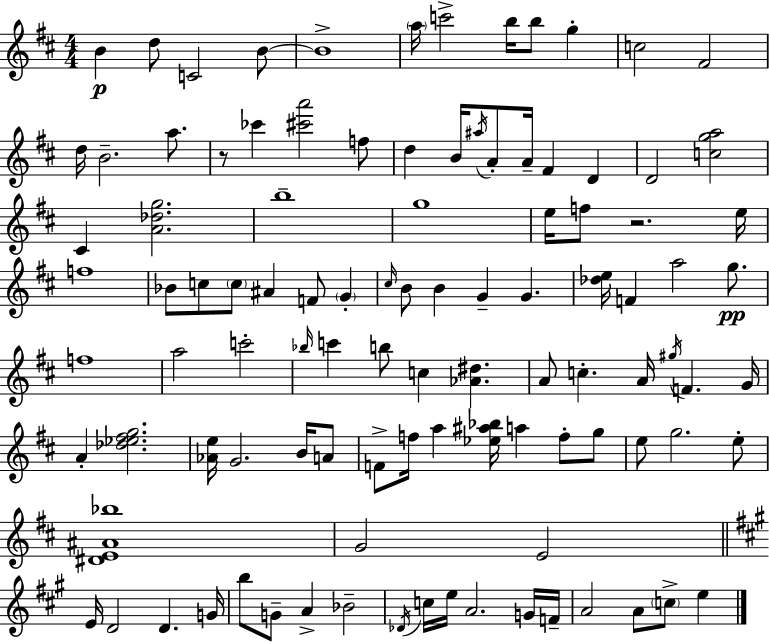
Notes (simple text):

B4/q D5/e C4/h B4/e B4/w A5/s C6/h B5/s B5/e G5/q C5/h F#4/h D5/s B4/h. A5/e. R/e Cb6/q [C#6,A6]/h F5/e D5/q B4/s {A#5/s} A4/e A4/s F#4/q D4/q D4/h [C5,G5,A5]/h C#4/q [A4,Db5,G5]/h. B5/w G5/w E5/s F5/e R/h. E5/s F5/w Bb4/e C5/e C5/e A#4/q F4/e G4/q {C#5/s} B4/e B4/q G4/q G4/q. [Db5,E5]/s F4/q A5/h G5/e. F5/w A5/h C6/h {Bb5/s} C6/q B5/e C5/q [Ab4,D#5]/q. A4/e C5/q. A4/s {G#5/s} F4/q. G4/s A4/q [Db5,Eb5,F#5,G5]/h. [Ab4,E5]/s G4/h. B4/s A4/e F4/e F5/s A5/q [Eb5,A#5,Bb5]/s A5/q F5/e G5/e E5/e G5/h. E5/e [D#4,E4,A#4,Bb5]/w G4/h E4/h E4/s D4/h D4/q. G4/s B5/e G4/e A4/q Bb4/h {Db4/s} C5/s E5/s A4/h. G4/s F4/s A4/h A4/e C5/e E5/q